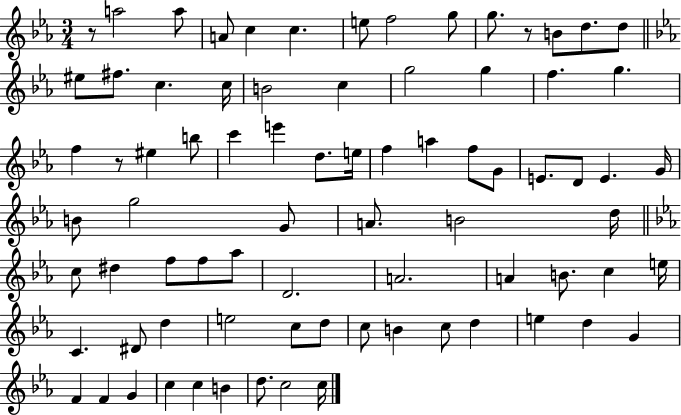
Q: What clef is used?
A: treble